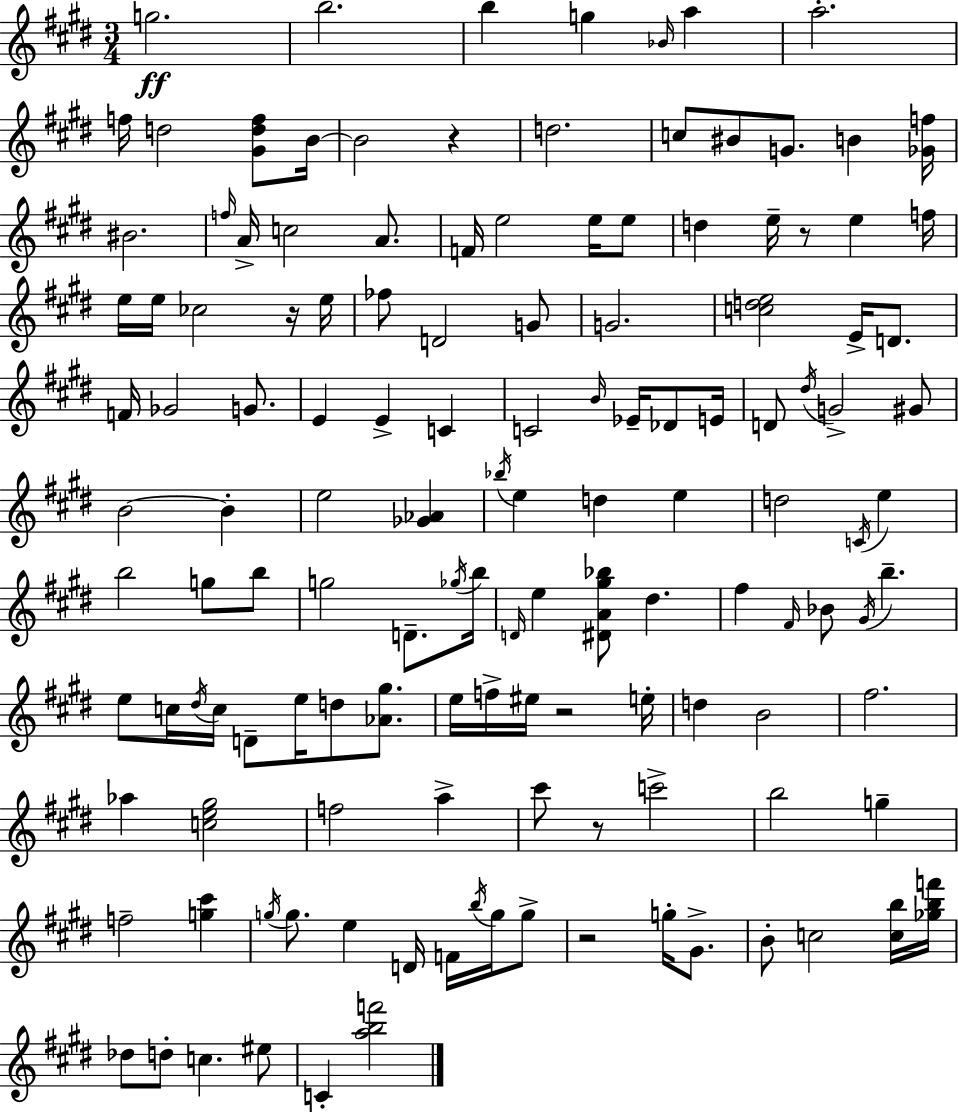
{
  \clef treble
  \numericTimeSignature
  \time 3/4
  \key e \major
  g''2.\ff | b''2. | b''4 g''4 \grace { bes'16 } a''4 | a''2.-. | \break f''16 d''2 <gis' d'' f''>8 b'16~ | b'2 r4 | d''2. | c''8 bis'8 g'8. b'4 <ges' f''>16 | \break bis'2. | \grace { f''16 } a'16-> c''2 a'8. | f'16 e''2 e''16 e''8 | d''4 e''16-- r8 e''4 f''16 | \break e''16 e''16 ces''2 r16 e''16 | fes''8 d'2 g'8 | g'2. | <c'' d'' e''>2 e'16-> d'8. | \break f'16 ges'2 g'8. | e'4 e'4-> c'4 | c'2 \grace { b'16 } ees'16-- des'8 e'16 | d'8 \acciaccatura { dis''16 } g'2-> gis'8 | \break b'2~ b'4-. | e''2 <ges' aes'>4 | \acciaccatura { bes''16 } e''4 d''4 e''4 | d''2 \acciaccatura { c'16 } e''4 | \break b''2 g''8 b''8 | g''2 d'8.-- \acciaccatura { ges''16 } b''16 | \grace { d'16 } e''4 <dis' a' gis'' bes''>8 dis''4. | fis''4 \grace { fis'16 } bes'8 \acciaccatura { gis'16 } b''4.-- | \break e''8 c''16 \acciaccatura { dis''16 } c''16 d'8-- e''16 d''8 <aes' gis''>8. | e''16 f''16-> eis''16 r2 e''16-. | d''4 b'2 | fis''2. | \break aes''4 <c'' e'' gis''>2 | f''2 a''4-> | cis'''8 r8 c'''2-> | b''2 g''4-- | \break f''2-- <g'' cis'''>4 | \acciaccatura { g''16 } g''8. e''4 d'16 f'16 \acciaccatura { b''16 } g''16 g''8-> | r2 g''16-. gis'8.-> | b'8-. c''2 <c'' b''>16 <ges'' b'' f'''>16 | \break des''8 d''8-. c''4. eis''8 | c'4-. <a'' b'' f'''>2 | \bar "|."
}